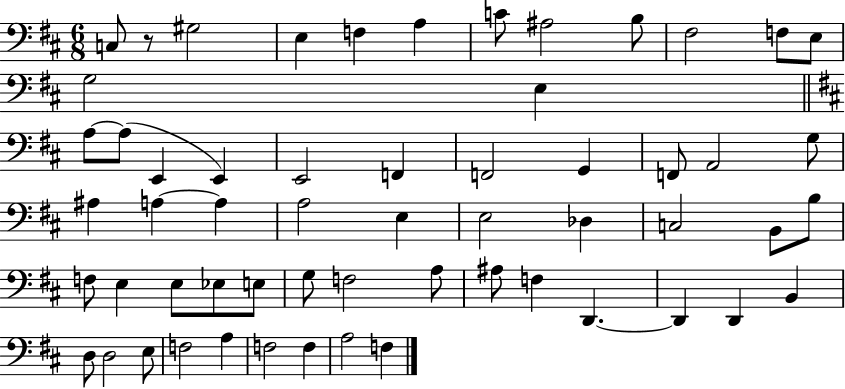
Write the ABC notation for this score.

X:1
T:
M:6/8
L:1/8
K:D clef=bass
=C, z ^G,4 | E,2 =F,2 A,2 | =C ^A,4 B, | F,4 =F, E, |
G,4 E,2 ||
K:Bm clef=bass
A,- (A, E,,2 E,,2) | E,,4 =F,,2 | =F,,4 G,,2 | =F,, A,,4 G, |
^A,2 =A,2- =A,2 | A,4 E,2 | E,4 _D,2 | =C,4 B,, B, |
=F, E,2 E, _E, =E, | G, =F,4 A, | ^A, =F,2 D,,3- | D,,2 D,,2 B,,2 |
D, D,4 E, | =F,4 A,2 | =F,4 =F,2 | A,4 =F,2 |]